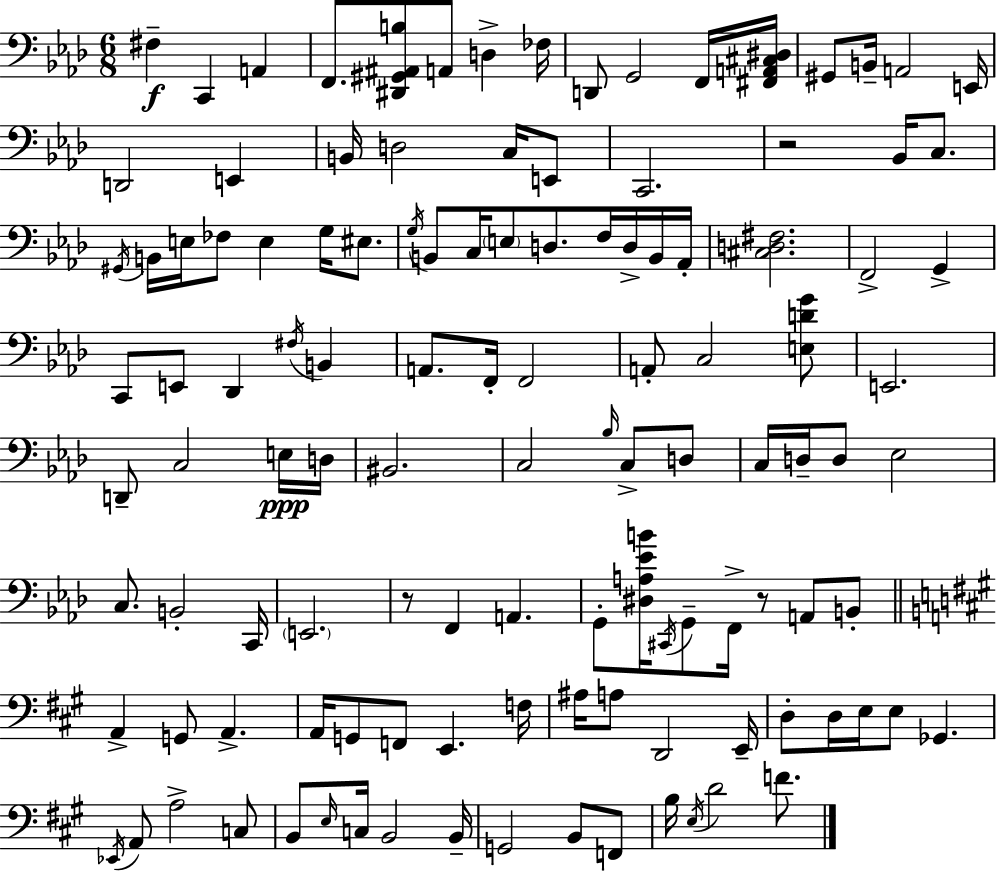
F#3/q C2/q A2/q F2/e. [D#2,G#2,A#2,B3]/e A2/e D3/q Fb3/s D2/e G2/h F2/s [F#2,A2,C#3,D#3]/s G#2/e B2/s A2/h E2/s D2/h E2/q B2/s D3/h C3/s E2/e C2/h. R/h Bb2/s C3/e. {G#2/s} B2/s E3/s Fb3/e E3/q G3/s E#3/e. {G3/s} B2/e C3/s E3/e D3/e. F3/s D3/s B2/s Ab2/s [C#3,D3,F#3]/h. F2/h G2/q C2/e E2/e Db2/q {F#3/s} B2/q A2/e. F2/s F2/h A2/e C3/h [E3,D4,G4]/e E2/h. D2/e C3/h E3/s D3/s B#2/h. C3/h {Bb3/s} C3/e D3/e C3/s D3/s D3/e Eb3/h C3/e. B2/h C2/s E2/h. R/e F2/q A2/q. G2/e [D#3,A3,Eb4,B4]/s {C#2/s} G2/e F2/s R/e A2/e B2/e A2/q G2/e A2/q. A2/s G2/e F2/e E2/q. F3/s A#3/s A3/e D2/h E2/s D3/e D3/s E3/s E3/e Gb2/q. {Eb2/s} A2/e A3/h C3/e B2/e {E3/s} C3/s B2/h B2/s G2/h B2/e F2/e B3/s {E3/s} D4/h F4/e.